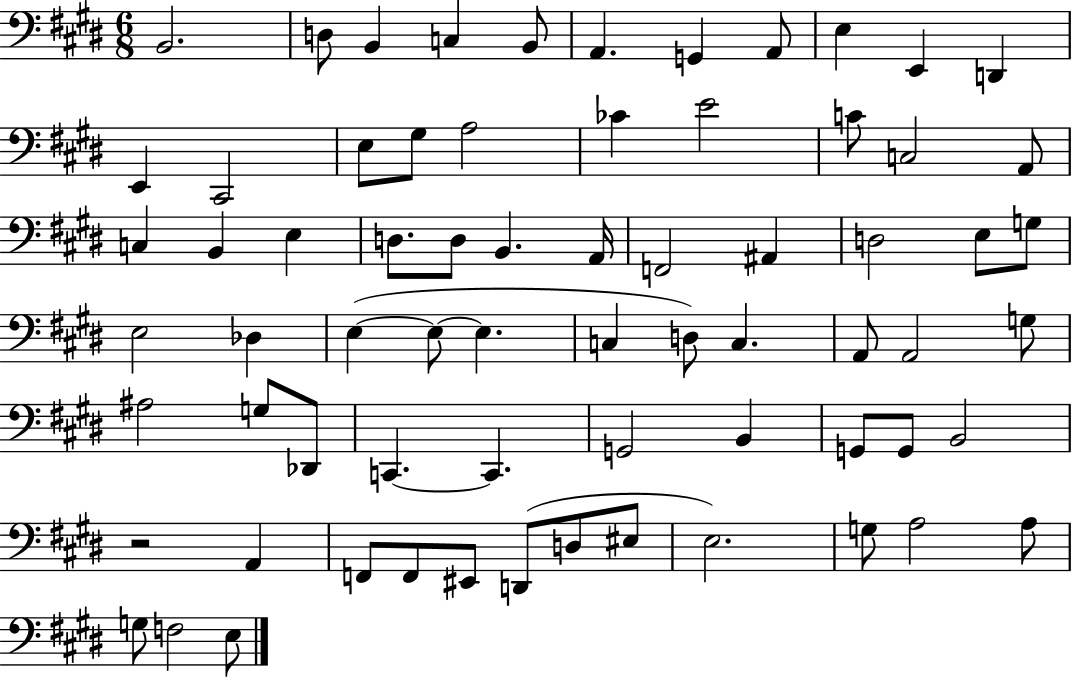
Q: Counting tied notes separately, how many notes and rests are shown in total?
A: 69